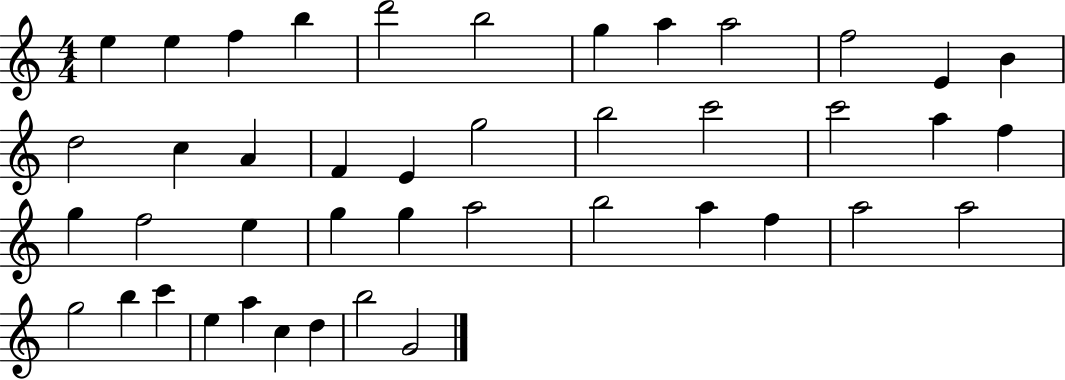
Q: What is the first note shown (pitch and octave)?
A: E5